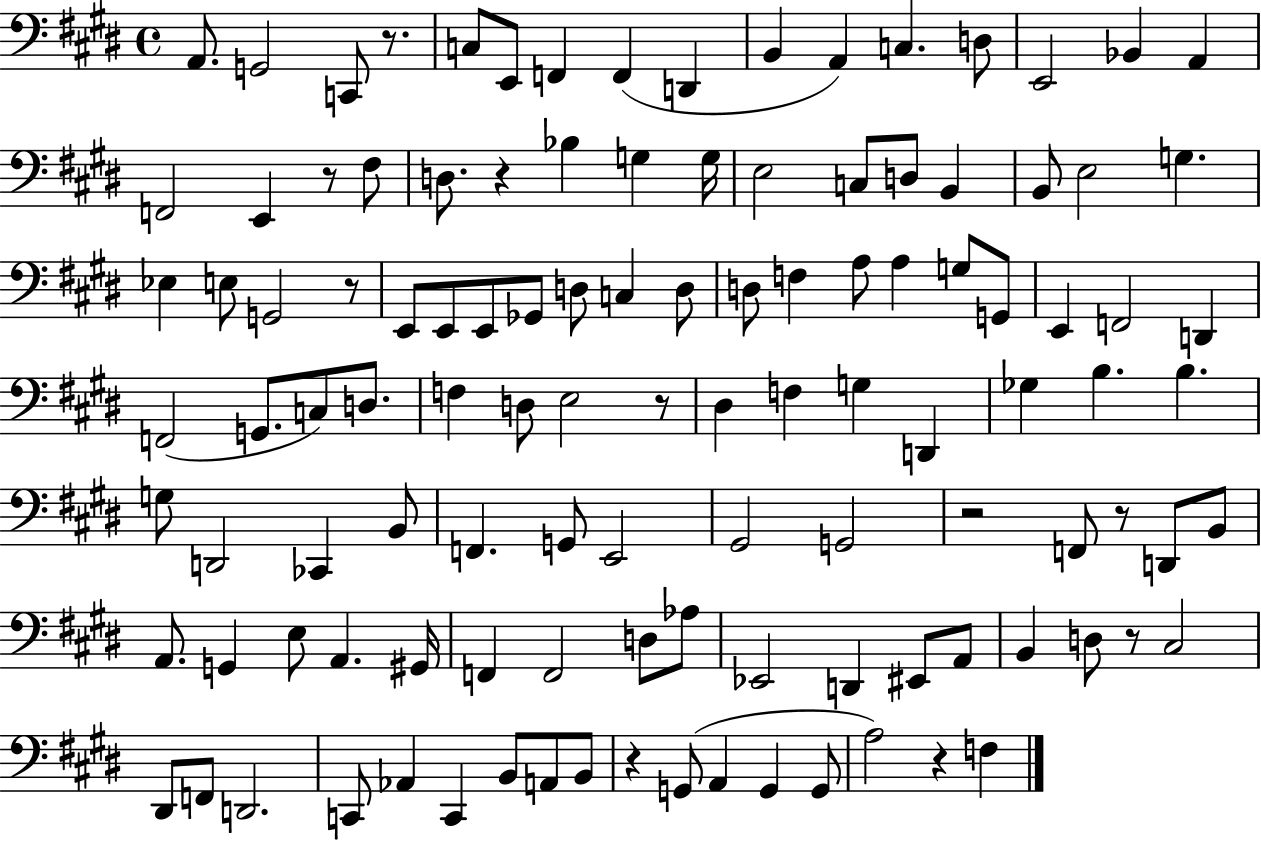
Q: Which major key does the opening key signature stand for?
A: E major